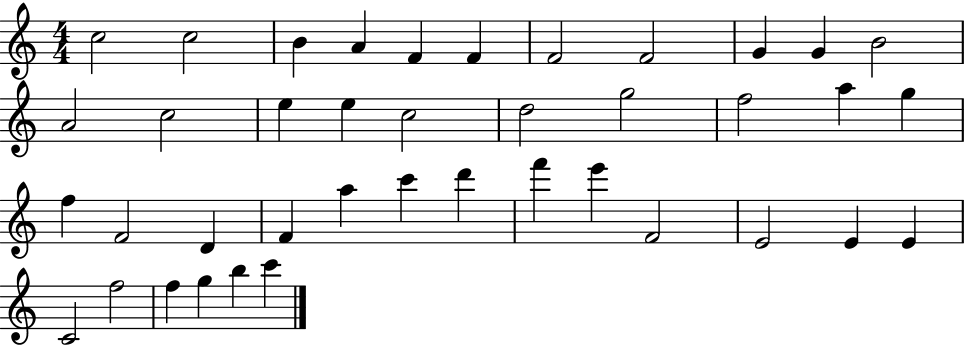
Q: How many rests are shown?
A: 0